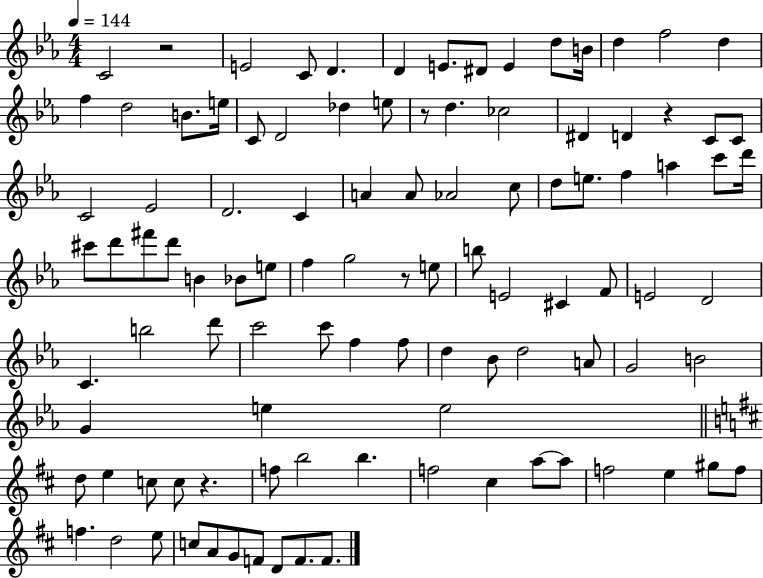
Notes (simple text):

C4/h R/h E4/h C4/e D4/q. D4/q E4/e. D#4/e E4/q D5/e B4/s D5/q F5/h D5/q F5/q D5/h B4/e. E5/s C4/e D4/h Db5/q E5/e R/e D5/q. Cb5/h D#4/q D4/q R/q C4/e C4/e C4/h Eb4/h D4/h. C4/q A4/q A4/e Ab4/h C5/e D5/e E5/e. F5/q A5/q C6/e D6/s C#6/e D6/e F#6/e D6/e B4/q Bb4/e E5/e F5/q G5/h R/e E5/e B5/e E4/h C#4/q F4/e E4/h D4/h C4/q. B5/h D6/e C6/h C6/e F5/q F5/e D5/q Bb4/e D5/h A4/e G4/h B4/h G4/q E5/q E5/h D5/e E5/q C5/e C5/e R/q. F5/e B5/h B5/q. F5/h C#5/q A5/e A5/e F5/h E5/q G#5/e F5/e F5/q. D5/h E5/e C5/e A4/e G4/e F4/e D4/e F4/e. F4/e.